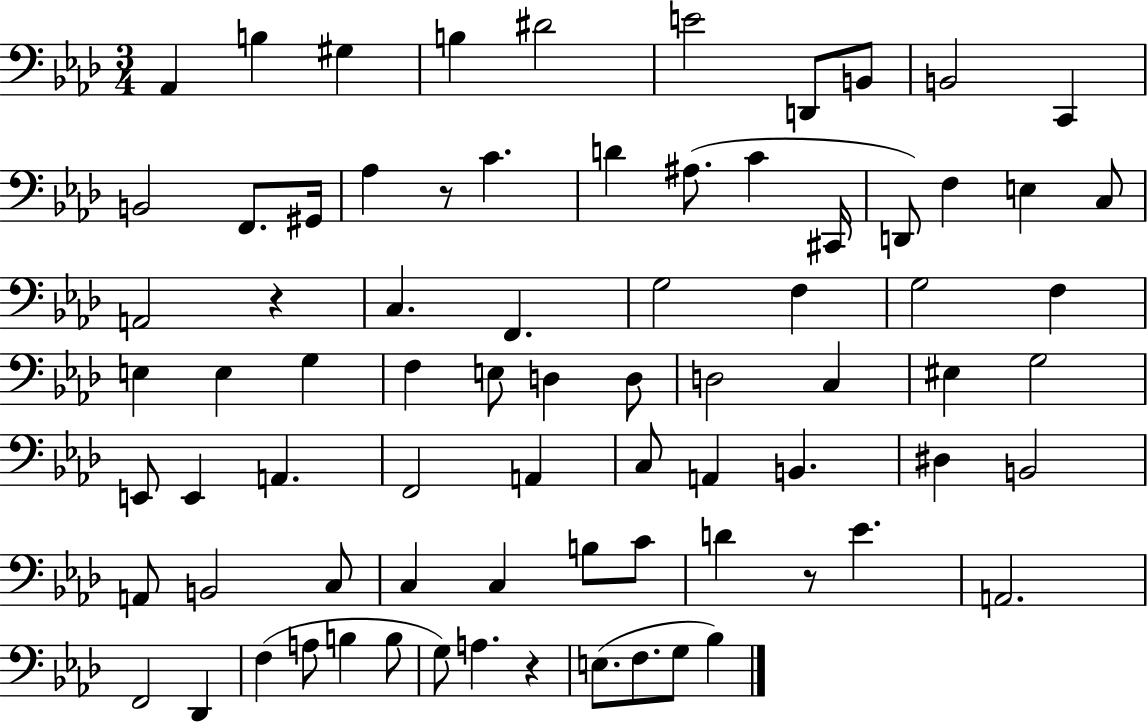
Ab2/q B3/q G#3/q B3/q D#4/h E4/h D2/e B2/e B2/h C2/q B2/h F2/e. G#2/s Ab3/q R/e C4/q. D4/q A#3/e. C4/q C#2/s D2/e F3/q E3/q C3/e A2/h R/q C3/q. F2/q. G3/h F3/q G3/h F3/q E3/q E3/q G3/q F3/q E3/e D3/q D3/e D3/h C3/q E#3/q G3/h E2/e E2/q A2/q. F2/h A2/q C3/e A2/q B2/q. D#3/q B2/h A2/e B2/h C3/e C3/q C3/q B3/e C4/e D4/q R/e Eb4/q. A2/h. F2/h Db2/q F3/q A3/e B3/q B3/e G3/e A3/q. R/q E3/e. F3/e. G3/e Bb3/q